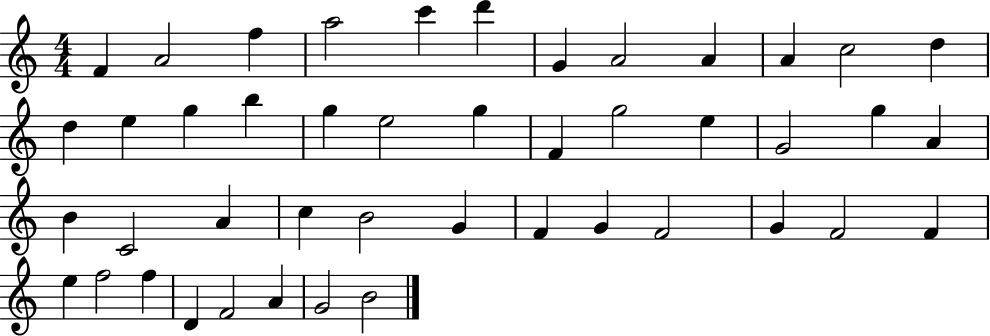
{
  \clef treble
  \numericTimeSignature
  \time 4/4
  \key c \major
  f'4 a'2 f''4 | a''2 c'''4 d'''4 | g'4 a'2 a'4 | a'4 c''2 d''4 | \break d''4 e''4 g''4 b''4 | g''4 e''2 g''4 | f'4 g''2 e''4 | g'2 g''4 a'4 | \break b'4 c'2 a'4 | c''4 b'2 g'4 | f'4 g'4 f'2 | g'4 f'2 f'4 | \break e''4 f''2 f''4 | d'4 f'2 a'4 | g'2 b'2 | \bar "|."
}